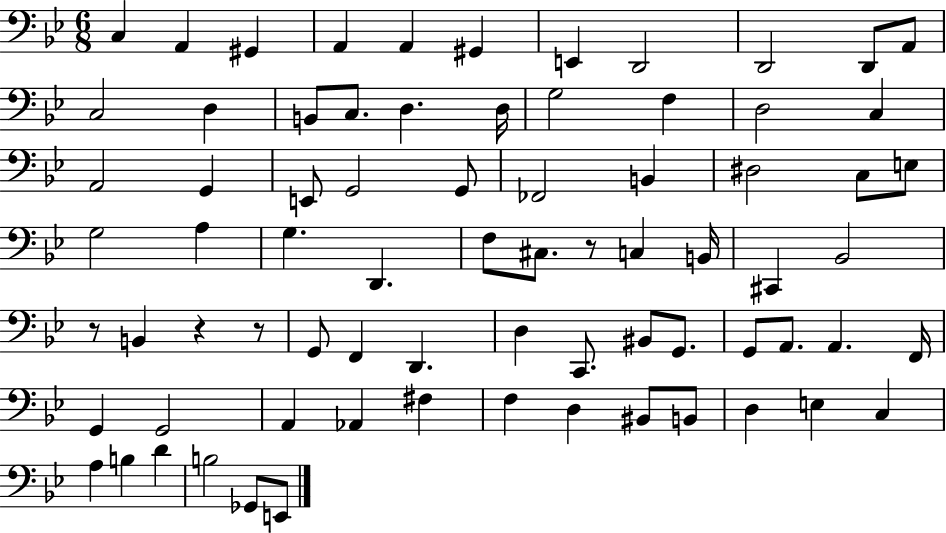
C3/q A2/q G#2/q A2/q A2/q G#2/q E2/q D2/h D2/h D2/e A2/e C3/h D3/q B2/e C3/e. D3/q. D3/s G3/h F3/q D3/h C3/q A2/h G2/q E2/e G2/h G2/e Fb2/h B2/q D#3/h C3/e E3/e G3/h A3/q G3/q. D2/q. F3/e C#3/e. R/e C3/q B2/s C#2/q Bb2/h R/e B2/q R/q R/e G2/e F2/q D2/q. D3/q C2/e. B#2/e G2/e. G2/e A2/e. A2/q. F2/s G2/q G2/h A2/q Ab2/q F#3/q F3/q D3/q B#2/e B2/e D3/q E3/q C3/q A3/q B3/q D4/q B3/h Gb2/e E2/e